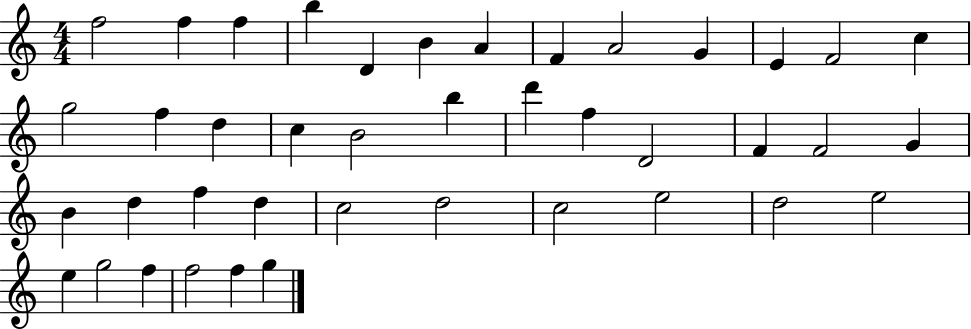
{
  \clef treble
  \numericTimeSignature
  \time 4/4
  \key c \major
  f''2 f''4 f''4 | b''4 d'4 b'4 a'4 | f'4 a'2 g'4 | e'4 f'2 c''4 | \break g''2 f''4 d''4 | c''4 b'2 b''4 | d'''4 f''4 d'2 | f'4 f'2 g'4 | \break b'4 d''4 f''4 d''4 | c''2 d''2 | c''2 e''2 | d''2 e''2 | \break e''4 g''2 f''4 | f''2 f''4 g''4 | \bar "|."
}